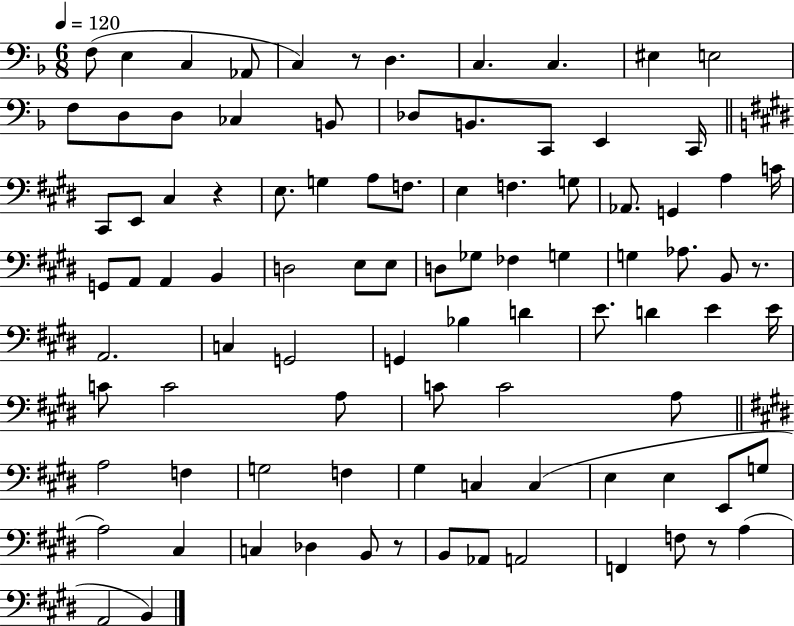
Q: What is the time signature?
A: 6/8